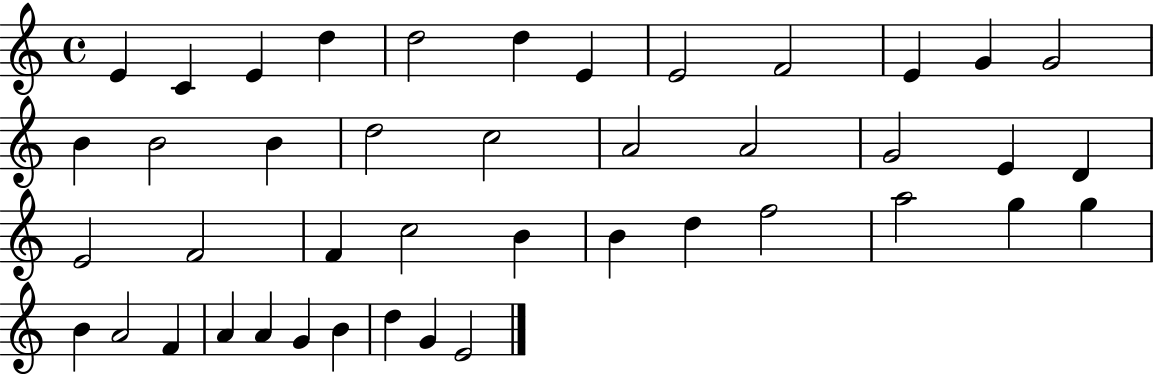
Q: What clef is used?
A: treble